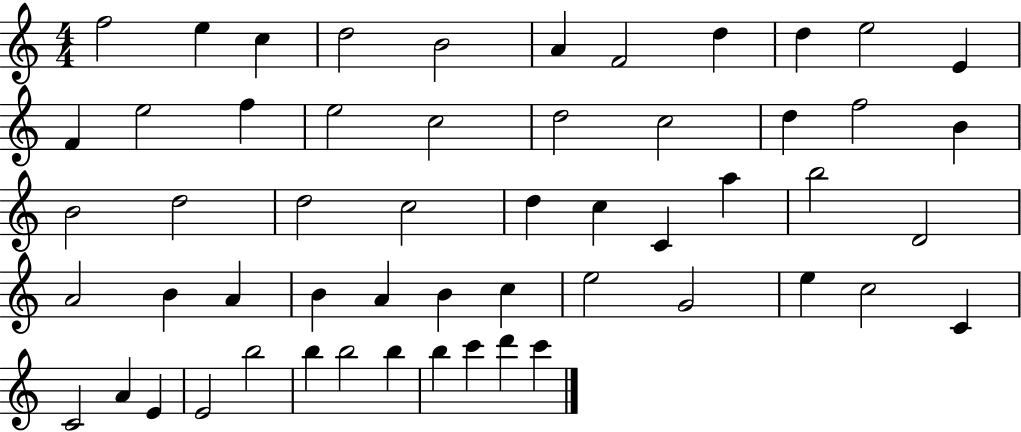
F5/h E5/q C5/q D5/h B4/h A4/q F4/h D5/q D5/q E5/h E4/q F4/q E5/h F5/q E5/h C5/h D5/h C5/h D5/q F5/h B4/q B4/h D5/h D5/h C5/h D5/q C5/q C4/q A5/q B5/h D4/h A4/h B4/q A4/q B4/q A4/q B4/q C5/q E5/h G4/h E5/q C5/h C4/q C4/h A4/q E4/q E4/h B5/h B5/q B5/h B5/q B5/q C6/q D6/q C6/q